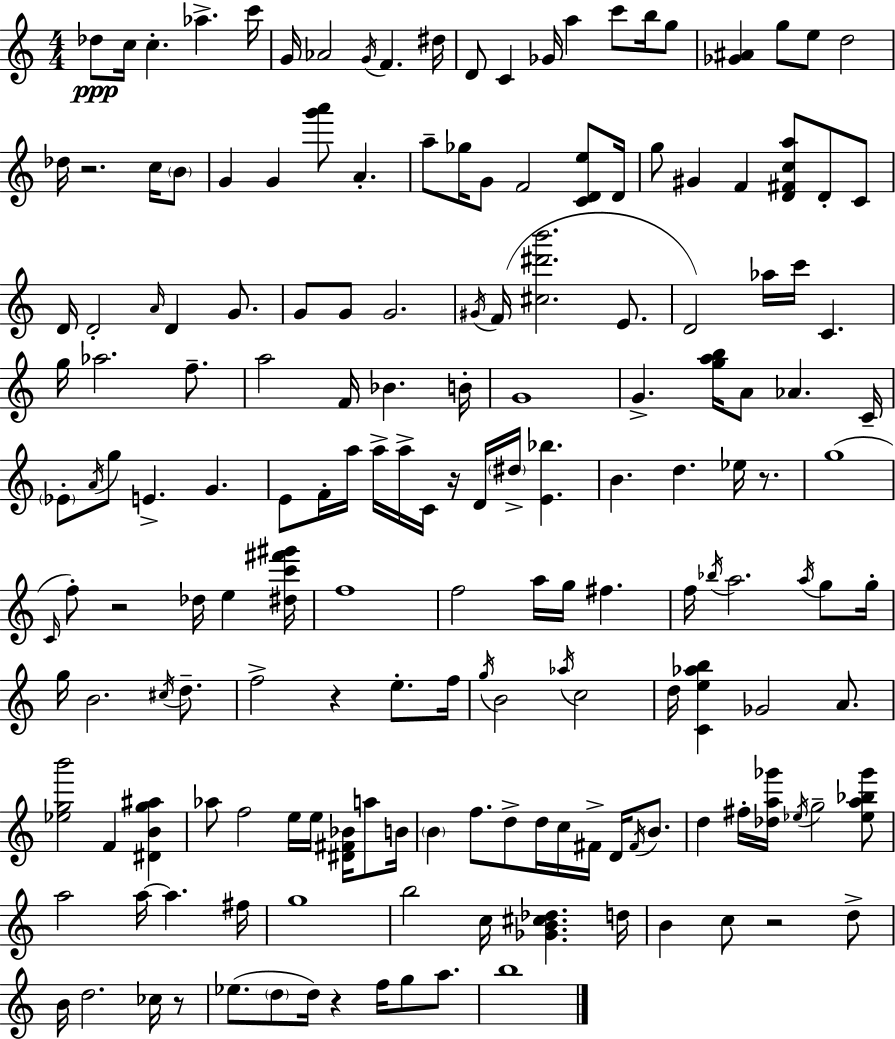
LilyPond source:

{
  \clef treble
  \numericTimeSignature
  \time 4/4
  \key a \minor
  des''8\ppp c''16 c''4.-. aes''4.-> c'''16 | g'16 aes'2 \acciaccatura { g'16 } f'4. dis''16 | d'8 c'4 ges'16 a''4 c'''8 b''16 g''8 | <ges' ais'>4 g''8 e''8 d''2 | \break des''16 r2. c''16 \parenthesize b'8 | g'4 g'4 <g''' a'''>8 a'4.-. | a''8-- ges''16 g'8 f'2 <c' d' e''>8 d'16 | g''8 gis'4 f'4 <d' fis' c'' a''>8 d'8-. c'8 | \break d'16 d'2-. \grace { a'16 } d'4 g'8. | g'8 g'8 g'2. | \acciaccatura { gis'16 }( f'16 <cis'' dis''' b'''>2. e'8. | d'2) aes''16 c'''16 c'4. | \break g''16 aes''2. f''8.-- | a''2 f'16 bes'4. b'16-. | g'1 | g'4.-> <g'' a'' b''>16 a'8 aes'4. c'16-- | \break \parenthesize ees'8-. \acciaccatura { a'16 } g''8 e'4.-> g'4. | e'8 f'16-. a''16 a''16-> a''16-> c'16 r16 d'16 \parenthesize dis''16-> <e' bes''>4. | b'4. d''4. ees''16 r8. | g''1( | \break \grace { c'16 } f''8-.) r2 des''16 e''4 <dis'' c''' fis''' gis'''>16 | f''1 | f''2 a''16 g''16 fis''4. | f''16 \acciaccatura { bes''16 } a''2. \acciaccatura { a''16 } g''8 g''16-. | \break g''16 b'2. \acciaccatura { cis''16 } d''8.-- | f''2-> r4 e''8.-. f''16 | \acciaccatura { g''16 } b'2 \acciaccatura { aes''16 } c''2 | d''16 <c' e'' aes'' b''>4 ges'2 a'8. | \break <ees'' g'' b'''>2 f'4 <dis' b' g'' ais''>4 | aes''8 f''2 e''16 e''16 <dis' fis' bes'>16 a''8 b'16 | \parenthesize b'4 f''8. d''8-> d''16 c''16 fis'16-> d'16 \acciaccatura { fis'16 } b'8. | d''4 fis''16-. <des'' a'' ges'''>16 \acciaccatura { ees''16 } g''2-- <ees'' a'' bes'' ges'''>8 | \break a''2 a''16~ a''4. fis''16 | g''1 | b''2 c''16 <ges' b' cis'' des''>4. d''16 | b'4 c''8 r2 d''8-> | \break b'16 d''2. ces''16 r8 | ees''8.( \parenthesize d''8 d''16) r4 f''16 g''8 a''8. | b''1 | \bar "|."
}